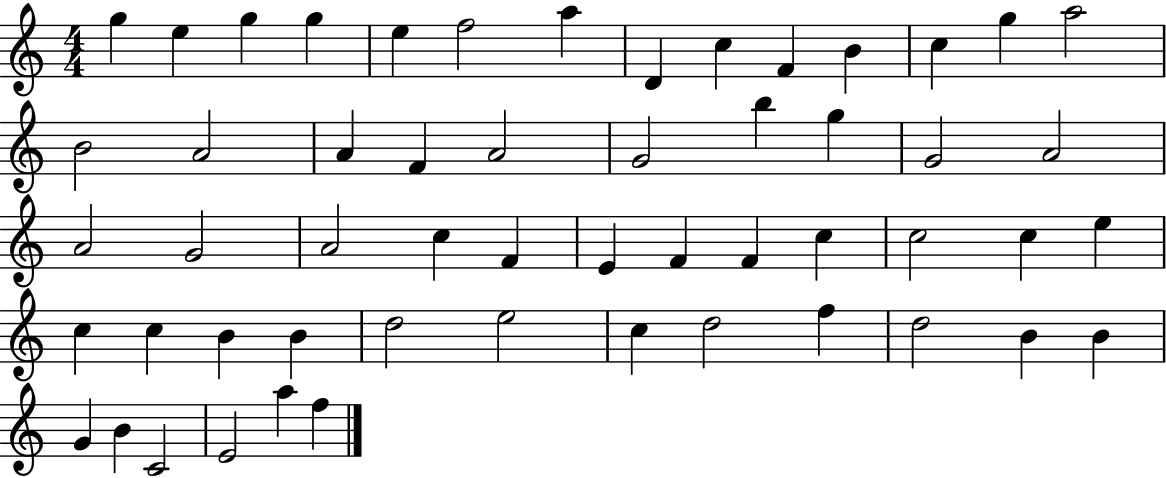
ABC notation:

X:1
T:
M:4/4
L:1/8
K:C
g2 e2 g2 g2 | e2 f4 a2 | D2 c2 F2 B2 | c2 g2 a4 |
B4 A4 | A2 F2 A4 | G4 b2 g2 | G4 A4 |
A4 G4 | A4 c2 F2 | E2 F2 F2 c2 | c4 c2 e2 |
c2 c2 B2 B2 | d4 e4 | c2 d4 f2 | d4 B2 B2 |
G2 B2 C4 | E4 a2 f2 |]